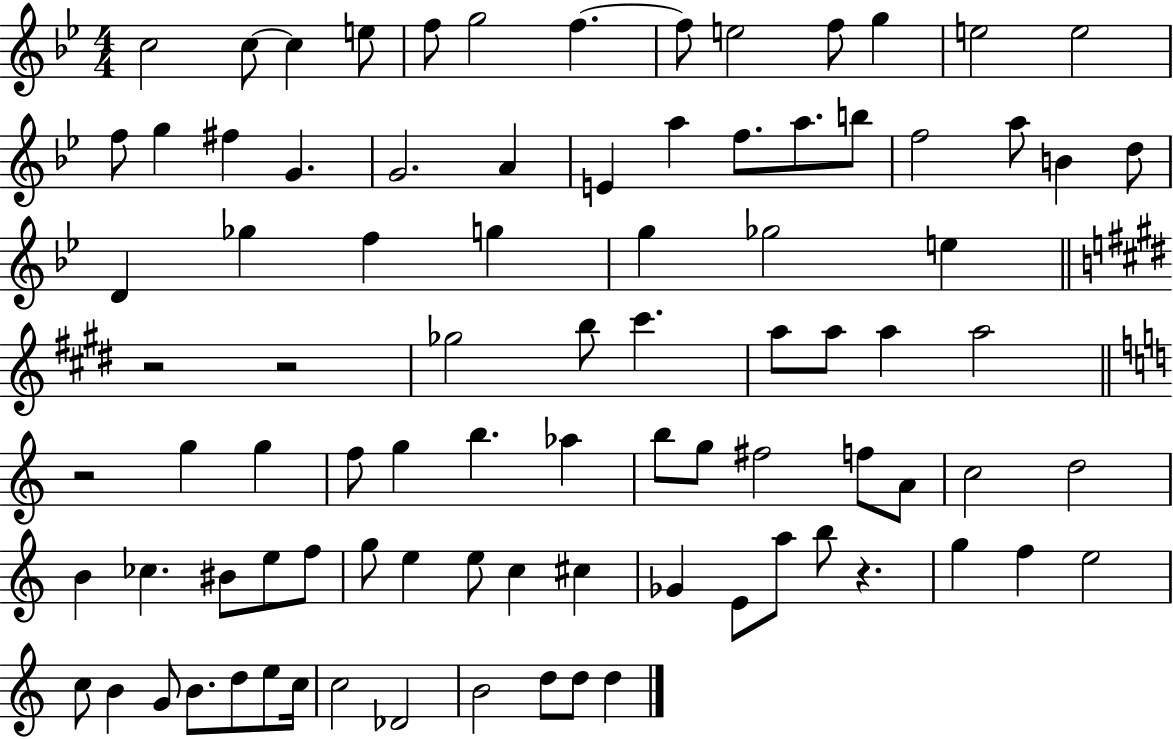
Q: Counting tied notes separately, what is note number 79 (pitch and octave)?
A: C5